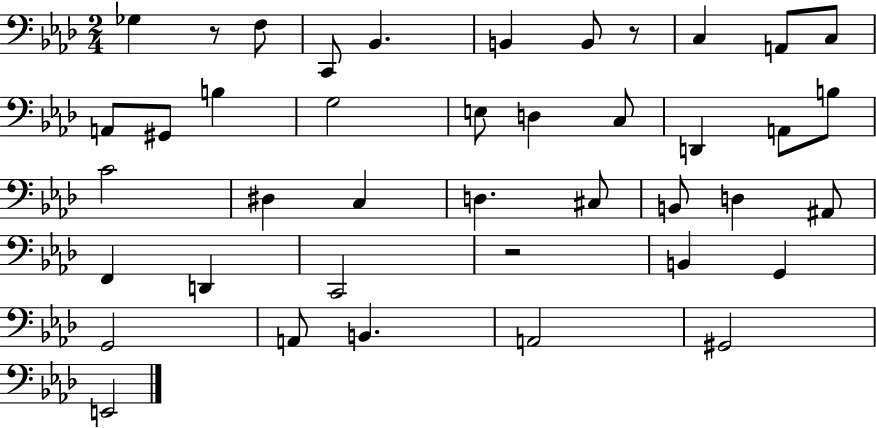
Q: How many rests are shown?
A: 3